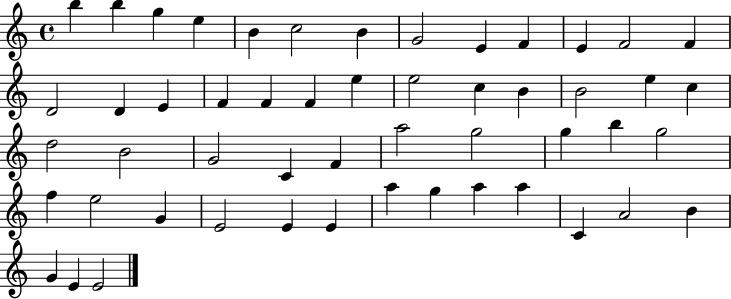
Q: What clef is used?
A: treble